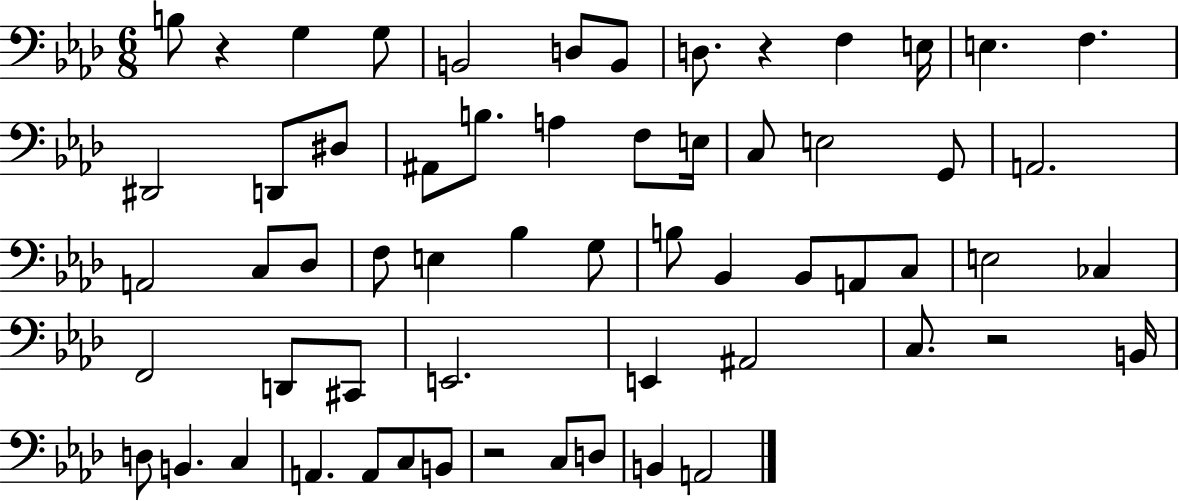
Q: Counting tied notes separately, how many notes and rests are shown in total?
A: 60